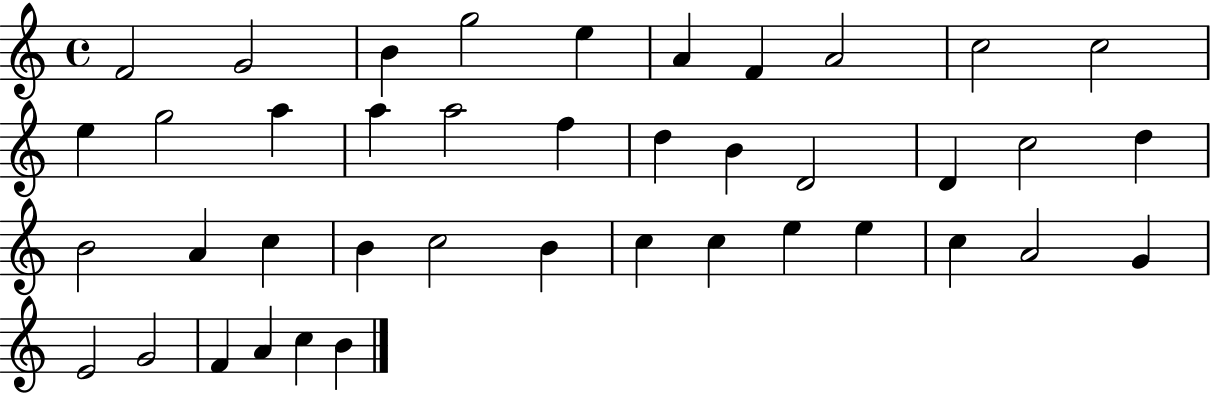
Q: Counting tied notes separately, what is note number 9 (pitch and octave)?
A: C5